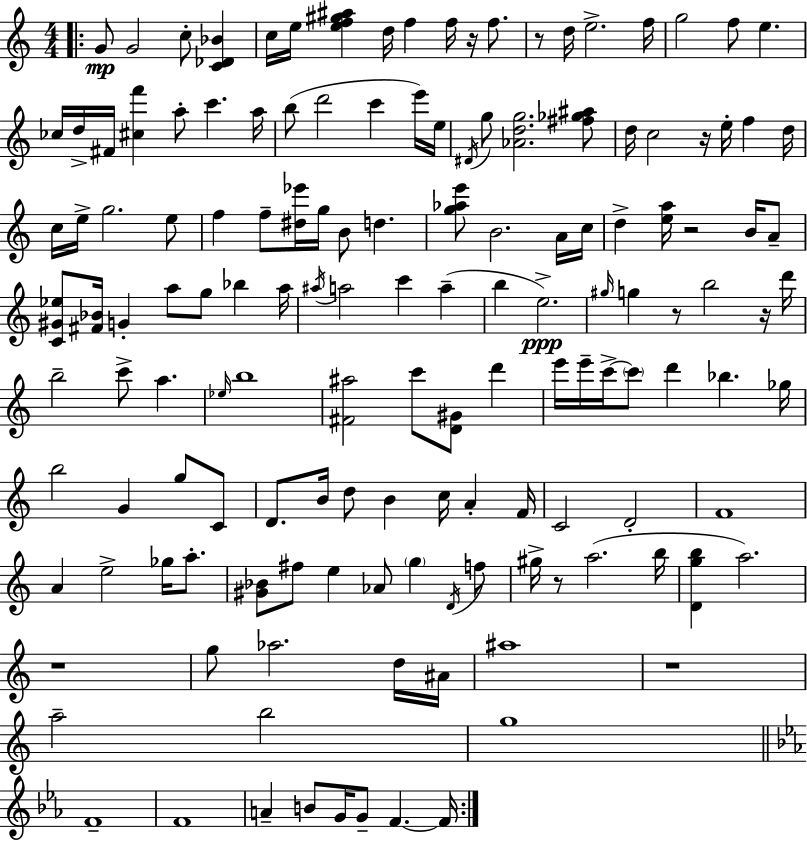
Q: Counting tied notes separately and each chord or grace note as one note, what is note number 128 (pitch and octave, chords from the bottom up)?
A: F4